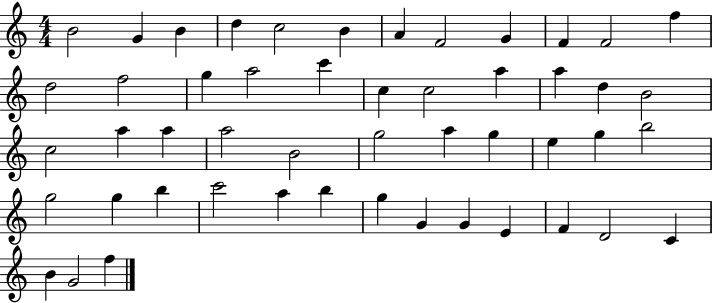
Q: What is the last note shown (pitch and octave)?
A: F5